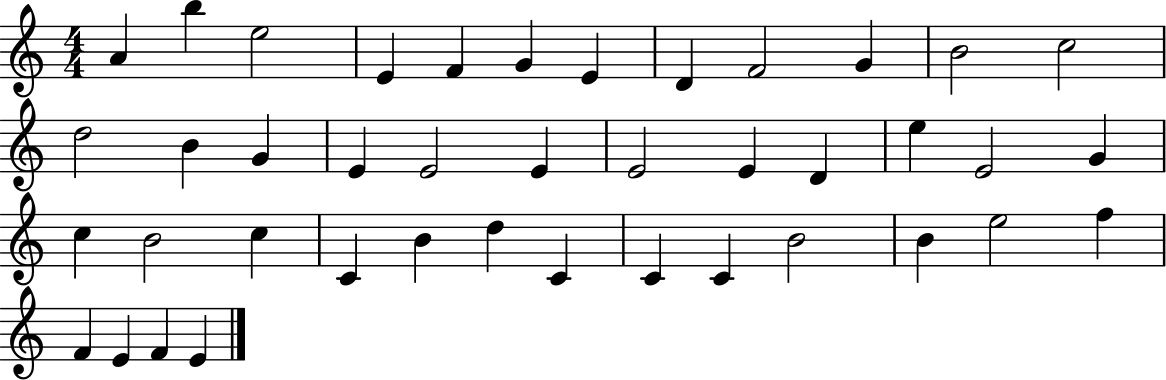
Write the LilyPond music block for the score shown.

{
  \clef treble
  \numericTimeSignature
  \time 4/4
  \key c \major
  a'4 b''4 e''2 | e'4 f'4 g'4 e'4 | d'4 f'2 g'4 | b'2 c''2 | \break d''2 b'4 g'4 | e'4 e'2 e'4 | e'2 e'4 d'4 | e''4 e'2 g'4 | \break c''4 b'2 c''4 | c'4 b'4 d''4 c'4 | c'4 c'4 b'2 | b'4 e''2 f''4 | \break f'4 e'4 f'4 e'4 | \bar "|."
}